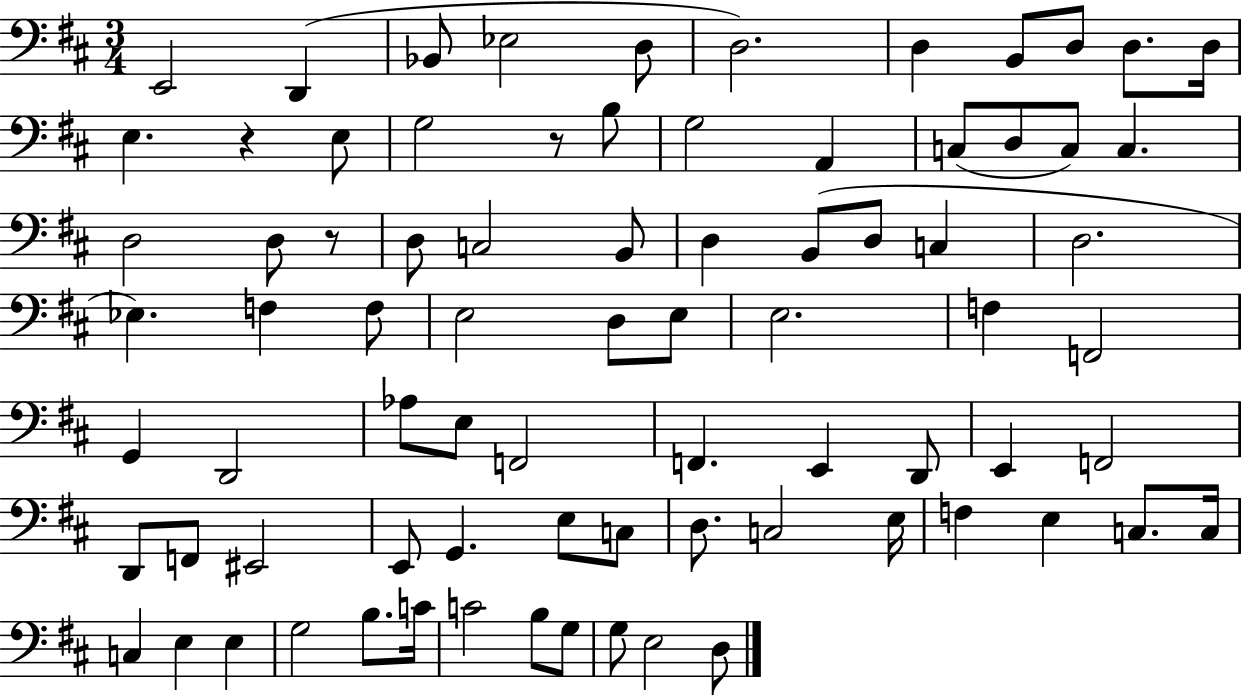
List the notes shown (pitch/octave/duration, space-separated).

E2/h D2/q Bb2/e Eb3/h D3/e D3/h. D3/q B2/e D3/e D3/e. D3/s E3/q. R/q E3/e G3/h R/e B3/e G3/h A2/q C3/e D3/e C3/e C3/q. D3/h D3/e R/e D3/e C3/h B2/e D3/q B2/e D3/e C3/q D3/h. Eb3/q. F3/q F3/e E3/h D3/e E3/e E3/h. F3/q F2/h G2/q D2/h Ab3/e E3/e F2/h F2/q. E2/q D2/e E2/q F2/h D2/e F2/e E#2/h E2/e G2/q. E3/e C3/e D3/e. C3/h E3/s F3/q E3/q C3/e. C3/s C3/q E3/q E3/q G3/h B3/e. C4/s C4/h B3/e G3/e G3/e E3/h D3/e